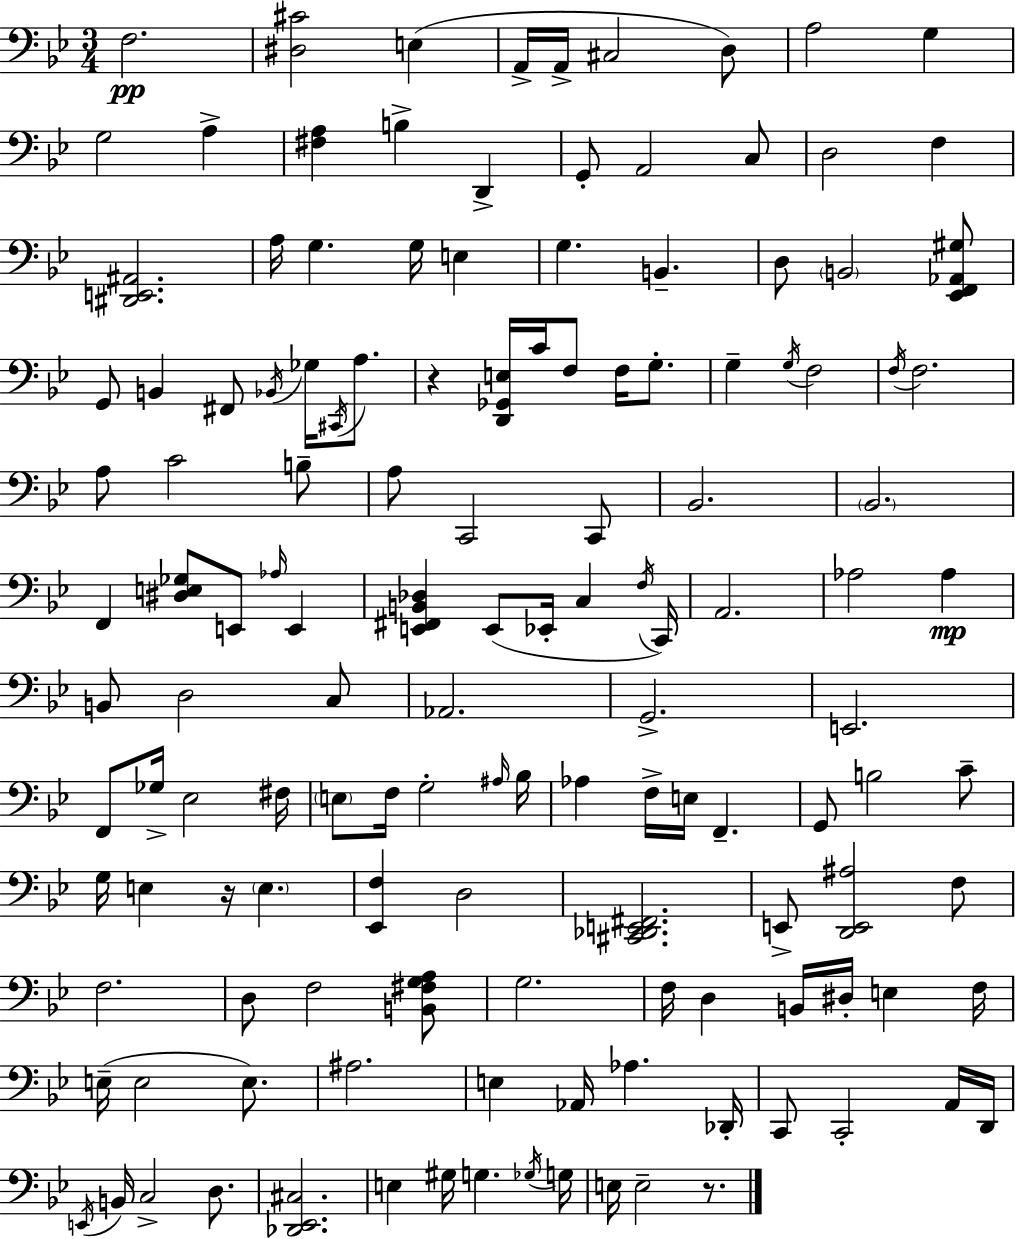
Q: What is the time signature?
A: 3/4